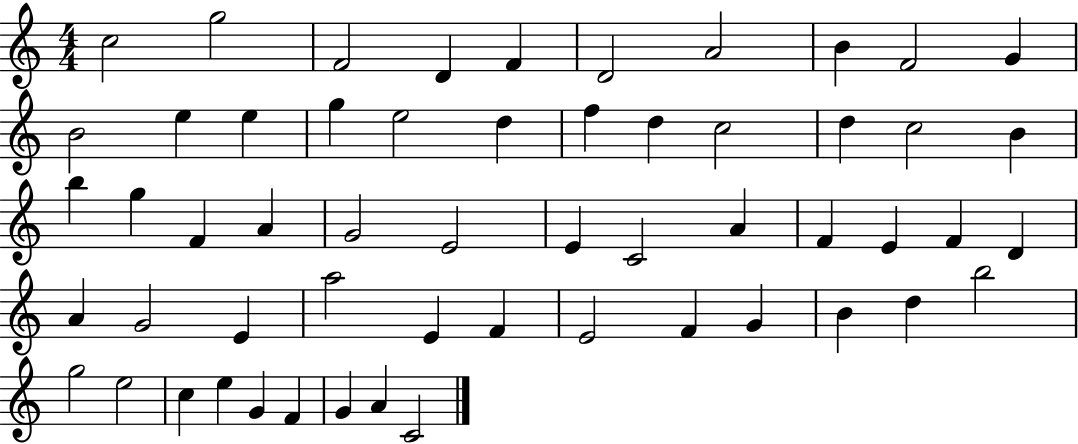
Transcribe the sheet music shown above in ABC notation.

X:1
T:
M:4/4
L:1/8
K:C
c4 g4 | F4 D2 F2 | D4 A4 | B2 F4 G2 |
B4 e2 e2 | g2 e4 d2 | f2 d2 c4 | d2 c4 B2 |
b2 g2 F2 A2 | G4 E4 | E2 C4 A2 | F2 E2 F2 D2 |
A2 G4 E2 | a4 E2 F2 | E4 F2 G2 | B2 d2 b4 |
g4 e4 | c2 e2 G2 F2 | G2 A2 C4 |]